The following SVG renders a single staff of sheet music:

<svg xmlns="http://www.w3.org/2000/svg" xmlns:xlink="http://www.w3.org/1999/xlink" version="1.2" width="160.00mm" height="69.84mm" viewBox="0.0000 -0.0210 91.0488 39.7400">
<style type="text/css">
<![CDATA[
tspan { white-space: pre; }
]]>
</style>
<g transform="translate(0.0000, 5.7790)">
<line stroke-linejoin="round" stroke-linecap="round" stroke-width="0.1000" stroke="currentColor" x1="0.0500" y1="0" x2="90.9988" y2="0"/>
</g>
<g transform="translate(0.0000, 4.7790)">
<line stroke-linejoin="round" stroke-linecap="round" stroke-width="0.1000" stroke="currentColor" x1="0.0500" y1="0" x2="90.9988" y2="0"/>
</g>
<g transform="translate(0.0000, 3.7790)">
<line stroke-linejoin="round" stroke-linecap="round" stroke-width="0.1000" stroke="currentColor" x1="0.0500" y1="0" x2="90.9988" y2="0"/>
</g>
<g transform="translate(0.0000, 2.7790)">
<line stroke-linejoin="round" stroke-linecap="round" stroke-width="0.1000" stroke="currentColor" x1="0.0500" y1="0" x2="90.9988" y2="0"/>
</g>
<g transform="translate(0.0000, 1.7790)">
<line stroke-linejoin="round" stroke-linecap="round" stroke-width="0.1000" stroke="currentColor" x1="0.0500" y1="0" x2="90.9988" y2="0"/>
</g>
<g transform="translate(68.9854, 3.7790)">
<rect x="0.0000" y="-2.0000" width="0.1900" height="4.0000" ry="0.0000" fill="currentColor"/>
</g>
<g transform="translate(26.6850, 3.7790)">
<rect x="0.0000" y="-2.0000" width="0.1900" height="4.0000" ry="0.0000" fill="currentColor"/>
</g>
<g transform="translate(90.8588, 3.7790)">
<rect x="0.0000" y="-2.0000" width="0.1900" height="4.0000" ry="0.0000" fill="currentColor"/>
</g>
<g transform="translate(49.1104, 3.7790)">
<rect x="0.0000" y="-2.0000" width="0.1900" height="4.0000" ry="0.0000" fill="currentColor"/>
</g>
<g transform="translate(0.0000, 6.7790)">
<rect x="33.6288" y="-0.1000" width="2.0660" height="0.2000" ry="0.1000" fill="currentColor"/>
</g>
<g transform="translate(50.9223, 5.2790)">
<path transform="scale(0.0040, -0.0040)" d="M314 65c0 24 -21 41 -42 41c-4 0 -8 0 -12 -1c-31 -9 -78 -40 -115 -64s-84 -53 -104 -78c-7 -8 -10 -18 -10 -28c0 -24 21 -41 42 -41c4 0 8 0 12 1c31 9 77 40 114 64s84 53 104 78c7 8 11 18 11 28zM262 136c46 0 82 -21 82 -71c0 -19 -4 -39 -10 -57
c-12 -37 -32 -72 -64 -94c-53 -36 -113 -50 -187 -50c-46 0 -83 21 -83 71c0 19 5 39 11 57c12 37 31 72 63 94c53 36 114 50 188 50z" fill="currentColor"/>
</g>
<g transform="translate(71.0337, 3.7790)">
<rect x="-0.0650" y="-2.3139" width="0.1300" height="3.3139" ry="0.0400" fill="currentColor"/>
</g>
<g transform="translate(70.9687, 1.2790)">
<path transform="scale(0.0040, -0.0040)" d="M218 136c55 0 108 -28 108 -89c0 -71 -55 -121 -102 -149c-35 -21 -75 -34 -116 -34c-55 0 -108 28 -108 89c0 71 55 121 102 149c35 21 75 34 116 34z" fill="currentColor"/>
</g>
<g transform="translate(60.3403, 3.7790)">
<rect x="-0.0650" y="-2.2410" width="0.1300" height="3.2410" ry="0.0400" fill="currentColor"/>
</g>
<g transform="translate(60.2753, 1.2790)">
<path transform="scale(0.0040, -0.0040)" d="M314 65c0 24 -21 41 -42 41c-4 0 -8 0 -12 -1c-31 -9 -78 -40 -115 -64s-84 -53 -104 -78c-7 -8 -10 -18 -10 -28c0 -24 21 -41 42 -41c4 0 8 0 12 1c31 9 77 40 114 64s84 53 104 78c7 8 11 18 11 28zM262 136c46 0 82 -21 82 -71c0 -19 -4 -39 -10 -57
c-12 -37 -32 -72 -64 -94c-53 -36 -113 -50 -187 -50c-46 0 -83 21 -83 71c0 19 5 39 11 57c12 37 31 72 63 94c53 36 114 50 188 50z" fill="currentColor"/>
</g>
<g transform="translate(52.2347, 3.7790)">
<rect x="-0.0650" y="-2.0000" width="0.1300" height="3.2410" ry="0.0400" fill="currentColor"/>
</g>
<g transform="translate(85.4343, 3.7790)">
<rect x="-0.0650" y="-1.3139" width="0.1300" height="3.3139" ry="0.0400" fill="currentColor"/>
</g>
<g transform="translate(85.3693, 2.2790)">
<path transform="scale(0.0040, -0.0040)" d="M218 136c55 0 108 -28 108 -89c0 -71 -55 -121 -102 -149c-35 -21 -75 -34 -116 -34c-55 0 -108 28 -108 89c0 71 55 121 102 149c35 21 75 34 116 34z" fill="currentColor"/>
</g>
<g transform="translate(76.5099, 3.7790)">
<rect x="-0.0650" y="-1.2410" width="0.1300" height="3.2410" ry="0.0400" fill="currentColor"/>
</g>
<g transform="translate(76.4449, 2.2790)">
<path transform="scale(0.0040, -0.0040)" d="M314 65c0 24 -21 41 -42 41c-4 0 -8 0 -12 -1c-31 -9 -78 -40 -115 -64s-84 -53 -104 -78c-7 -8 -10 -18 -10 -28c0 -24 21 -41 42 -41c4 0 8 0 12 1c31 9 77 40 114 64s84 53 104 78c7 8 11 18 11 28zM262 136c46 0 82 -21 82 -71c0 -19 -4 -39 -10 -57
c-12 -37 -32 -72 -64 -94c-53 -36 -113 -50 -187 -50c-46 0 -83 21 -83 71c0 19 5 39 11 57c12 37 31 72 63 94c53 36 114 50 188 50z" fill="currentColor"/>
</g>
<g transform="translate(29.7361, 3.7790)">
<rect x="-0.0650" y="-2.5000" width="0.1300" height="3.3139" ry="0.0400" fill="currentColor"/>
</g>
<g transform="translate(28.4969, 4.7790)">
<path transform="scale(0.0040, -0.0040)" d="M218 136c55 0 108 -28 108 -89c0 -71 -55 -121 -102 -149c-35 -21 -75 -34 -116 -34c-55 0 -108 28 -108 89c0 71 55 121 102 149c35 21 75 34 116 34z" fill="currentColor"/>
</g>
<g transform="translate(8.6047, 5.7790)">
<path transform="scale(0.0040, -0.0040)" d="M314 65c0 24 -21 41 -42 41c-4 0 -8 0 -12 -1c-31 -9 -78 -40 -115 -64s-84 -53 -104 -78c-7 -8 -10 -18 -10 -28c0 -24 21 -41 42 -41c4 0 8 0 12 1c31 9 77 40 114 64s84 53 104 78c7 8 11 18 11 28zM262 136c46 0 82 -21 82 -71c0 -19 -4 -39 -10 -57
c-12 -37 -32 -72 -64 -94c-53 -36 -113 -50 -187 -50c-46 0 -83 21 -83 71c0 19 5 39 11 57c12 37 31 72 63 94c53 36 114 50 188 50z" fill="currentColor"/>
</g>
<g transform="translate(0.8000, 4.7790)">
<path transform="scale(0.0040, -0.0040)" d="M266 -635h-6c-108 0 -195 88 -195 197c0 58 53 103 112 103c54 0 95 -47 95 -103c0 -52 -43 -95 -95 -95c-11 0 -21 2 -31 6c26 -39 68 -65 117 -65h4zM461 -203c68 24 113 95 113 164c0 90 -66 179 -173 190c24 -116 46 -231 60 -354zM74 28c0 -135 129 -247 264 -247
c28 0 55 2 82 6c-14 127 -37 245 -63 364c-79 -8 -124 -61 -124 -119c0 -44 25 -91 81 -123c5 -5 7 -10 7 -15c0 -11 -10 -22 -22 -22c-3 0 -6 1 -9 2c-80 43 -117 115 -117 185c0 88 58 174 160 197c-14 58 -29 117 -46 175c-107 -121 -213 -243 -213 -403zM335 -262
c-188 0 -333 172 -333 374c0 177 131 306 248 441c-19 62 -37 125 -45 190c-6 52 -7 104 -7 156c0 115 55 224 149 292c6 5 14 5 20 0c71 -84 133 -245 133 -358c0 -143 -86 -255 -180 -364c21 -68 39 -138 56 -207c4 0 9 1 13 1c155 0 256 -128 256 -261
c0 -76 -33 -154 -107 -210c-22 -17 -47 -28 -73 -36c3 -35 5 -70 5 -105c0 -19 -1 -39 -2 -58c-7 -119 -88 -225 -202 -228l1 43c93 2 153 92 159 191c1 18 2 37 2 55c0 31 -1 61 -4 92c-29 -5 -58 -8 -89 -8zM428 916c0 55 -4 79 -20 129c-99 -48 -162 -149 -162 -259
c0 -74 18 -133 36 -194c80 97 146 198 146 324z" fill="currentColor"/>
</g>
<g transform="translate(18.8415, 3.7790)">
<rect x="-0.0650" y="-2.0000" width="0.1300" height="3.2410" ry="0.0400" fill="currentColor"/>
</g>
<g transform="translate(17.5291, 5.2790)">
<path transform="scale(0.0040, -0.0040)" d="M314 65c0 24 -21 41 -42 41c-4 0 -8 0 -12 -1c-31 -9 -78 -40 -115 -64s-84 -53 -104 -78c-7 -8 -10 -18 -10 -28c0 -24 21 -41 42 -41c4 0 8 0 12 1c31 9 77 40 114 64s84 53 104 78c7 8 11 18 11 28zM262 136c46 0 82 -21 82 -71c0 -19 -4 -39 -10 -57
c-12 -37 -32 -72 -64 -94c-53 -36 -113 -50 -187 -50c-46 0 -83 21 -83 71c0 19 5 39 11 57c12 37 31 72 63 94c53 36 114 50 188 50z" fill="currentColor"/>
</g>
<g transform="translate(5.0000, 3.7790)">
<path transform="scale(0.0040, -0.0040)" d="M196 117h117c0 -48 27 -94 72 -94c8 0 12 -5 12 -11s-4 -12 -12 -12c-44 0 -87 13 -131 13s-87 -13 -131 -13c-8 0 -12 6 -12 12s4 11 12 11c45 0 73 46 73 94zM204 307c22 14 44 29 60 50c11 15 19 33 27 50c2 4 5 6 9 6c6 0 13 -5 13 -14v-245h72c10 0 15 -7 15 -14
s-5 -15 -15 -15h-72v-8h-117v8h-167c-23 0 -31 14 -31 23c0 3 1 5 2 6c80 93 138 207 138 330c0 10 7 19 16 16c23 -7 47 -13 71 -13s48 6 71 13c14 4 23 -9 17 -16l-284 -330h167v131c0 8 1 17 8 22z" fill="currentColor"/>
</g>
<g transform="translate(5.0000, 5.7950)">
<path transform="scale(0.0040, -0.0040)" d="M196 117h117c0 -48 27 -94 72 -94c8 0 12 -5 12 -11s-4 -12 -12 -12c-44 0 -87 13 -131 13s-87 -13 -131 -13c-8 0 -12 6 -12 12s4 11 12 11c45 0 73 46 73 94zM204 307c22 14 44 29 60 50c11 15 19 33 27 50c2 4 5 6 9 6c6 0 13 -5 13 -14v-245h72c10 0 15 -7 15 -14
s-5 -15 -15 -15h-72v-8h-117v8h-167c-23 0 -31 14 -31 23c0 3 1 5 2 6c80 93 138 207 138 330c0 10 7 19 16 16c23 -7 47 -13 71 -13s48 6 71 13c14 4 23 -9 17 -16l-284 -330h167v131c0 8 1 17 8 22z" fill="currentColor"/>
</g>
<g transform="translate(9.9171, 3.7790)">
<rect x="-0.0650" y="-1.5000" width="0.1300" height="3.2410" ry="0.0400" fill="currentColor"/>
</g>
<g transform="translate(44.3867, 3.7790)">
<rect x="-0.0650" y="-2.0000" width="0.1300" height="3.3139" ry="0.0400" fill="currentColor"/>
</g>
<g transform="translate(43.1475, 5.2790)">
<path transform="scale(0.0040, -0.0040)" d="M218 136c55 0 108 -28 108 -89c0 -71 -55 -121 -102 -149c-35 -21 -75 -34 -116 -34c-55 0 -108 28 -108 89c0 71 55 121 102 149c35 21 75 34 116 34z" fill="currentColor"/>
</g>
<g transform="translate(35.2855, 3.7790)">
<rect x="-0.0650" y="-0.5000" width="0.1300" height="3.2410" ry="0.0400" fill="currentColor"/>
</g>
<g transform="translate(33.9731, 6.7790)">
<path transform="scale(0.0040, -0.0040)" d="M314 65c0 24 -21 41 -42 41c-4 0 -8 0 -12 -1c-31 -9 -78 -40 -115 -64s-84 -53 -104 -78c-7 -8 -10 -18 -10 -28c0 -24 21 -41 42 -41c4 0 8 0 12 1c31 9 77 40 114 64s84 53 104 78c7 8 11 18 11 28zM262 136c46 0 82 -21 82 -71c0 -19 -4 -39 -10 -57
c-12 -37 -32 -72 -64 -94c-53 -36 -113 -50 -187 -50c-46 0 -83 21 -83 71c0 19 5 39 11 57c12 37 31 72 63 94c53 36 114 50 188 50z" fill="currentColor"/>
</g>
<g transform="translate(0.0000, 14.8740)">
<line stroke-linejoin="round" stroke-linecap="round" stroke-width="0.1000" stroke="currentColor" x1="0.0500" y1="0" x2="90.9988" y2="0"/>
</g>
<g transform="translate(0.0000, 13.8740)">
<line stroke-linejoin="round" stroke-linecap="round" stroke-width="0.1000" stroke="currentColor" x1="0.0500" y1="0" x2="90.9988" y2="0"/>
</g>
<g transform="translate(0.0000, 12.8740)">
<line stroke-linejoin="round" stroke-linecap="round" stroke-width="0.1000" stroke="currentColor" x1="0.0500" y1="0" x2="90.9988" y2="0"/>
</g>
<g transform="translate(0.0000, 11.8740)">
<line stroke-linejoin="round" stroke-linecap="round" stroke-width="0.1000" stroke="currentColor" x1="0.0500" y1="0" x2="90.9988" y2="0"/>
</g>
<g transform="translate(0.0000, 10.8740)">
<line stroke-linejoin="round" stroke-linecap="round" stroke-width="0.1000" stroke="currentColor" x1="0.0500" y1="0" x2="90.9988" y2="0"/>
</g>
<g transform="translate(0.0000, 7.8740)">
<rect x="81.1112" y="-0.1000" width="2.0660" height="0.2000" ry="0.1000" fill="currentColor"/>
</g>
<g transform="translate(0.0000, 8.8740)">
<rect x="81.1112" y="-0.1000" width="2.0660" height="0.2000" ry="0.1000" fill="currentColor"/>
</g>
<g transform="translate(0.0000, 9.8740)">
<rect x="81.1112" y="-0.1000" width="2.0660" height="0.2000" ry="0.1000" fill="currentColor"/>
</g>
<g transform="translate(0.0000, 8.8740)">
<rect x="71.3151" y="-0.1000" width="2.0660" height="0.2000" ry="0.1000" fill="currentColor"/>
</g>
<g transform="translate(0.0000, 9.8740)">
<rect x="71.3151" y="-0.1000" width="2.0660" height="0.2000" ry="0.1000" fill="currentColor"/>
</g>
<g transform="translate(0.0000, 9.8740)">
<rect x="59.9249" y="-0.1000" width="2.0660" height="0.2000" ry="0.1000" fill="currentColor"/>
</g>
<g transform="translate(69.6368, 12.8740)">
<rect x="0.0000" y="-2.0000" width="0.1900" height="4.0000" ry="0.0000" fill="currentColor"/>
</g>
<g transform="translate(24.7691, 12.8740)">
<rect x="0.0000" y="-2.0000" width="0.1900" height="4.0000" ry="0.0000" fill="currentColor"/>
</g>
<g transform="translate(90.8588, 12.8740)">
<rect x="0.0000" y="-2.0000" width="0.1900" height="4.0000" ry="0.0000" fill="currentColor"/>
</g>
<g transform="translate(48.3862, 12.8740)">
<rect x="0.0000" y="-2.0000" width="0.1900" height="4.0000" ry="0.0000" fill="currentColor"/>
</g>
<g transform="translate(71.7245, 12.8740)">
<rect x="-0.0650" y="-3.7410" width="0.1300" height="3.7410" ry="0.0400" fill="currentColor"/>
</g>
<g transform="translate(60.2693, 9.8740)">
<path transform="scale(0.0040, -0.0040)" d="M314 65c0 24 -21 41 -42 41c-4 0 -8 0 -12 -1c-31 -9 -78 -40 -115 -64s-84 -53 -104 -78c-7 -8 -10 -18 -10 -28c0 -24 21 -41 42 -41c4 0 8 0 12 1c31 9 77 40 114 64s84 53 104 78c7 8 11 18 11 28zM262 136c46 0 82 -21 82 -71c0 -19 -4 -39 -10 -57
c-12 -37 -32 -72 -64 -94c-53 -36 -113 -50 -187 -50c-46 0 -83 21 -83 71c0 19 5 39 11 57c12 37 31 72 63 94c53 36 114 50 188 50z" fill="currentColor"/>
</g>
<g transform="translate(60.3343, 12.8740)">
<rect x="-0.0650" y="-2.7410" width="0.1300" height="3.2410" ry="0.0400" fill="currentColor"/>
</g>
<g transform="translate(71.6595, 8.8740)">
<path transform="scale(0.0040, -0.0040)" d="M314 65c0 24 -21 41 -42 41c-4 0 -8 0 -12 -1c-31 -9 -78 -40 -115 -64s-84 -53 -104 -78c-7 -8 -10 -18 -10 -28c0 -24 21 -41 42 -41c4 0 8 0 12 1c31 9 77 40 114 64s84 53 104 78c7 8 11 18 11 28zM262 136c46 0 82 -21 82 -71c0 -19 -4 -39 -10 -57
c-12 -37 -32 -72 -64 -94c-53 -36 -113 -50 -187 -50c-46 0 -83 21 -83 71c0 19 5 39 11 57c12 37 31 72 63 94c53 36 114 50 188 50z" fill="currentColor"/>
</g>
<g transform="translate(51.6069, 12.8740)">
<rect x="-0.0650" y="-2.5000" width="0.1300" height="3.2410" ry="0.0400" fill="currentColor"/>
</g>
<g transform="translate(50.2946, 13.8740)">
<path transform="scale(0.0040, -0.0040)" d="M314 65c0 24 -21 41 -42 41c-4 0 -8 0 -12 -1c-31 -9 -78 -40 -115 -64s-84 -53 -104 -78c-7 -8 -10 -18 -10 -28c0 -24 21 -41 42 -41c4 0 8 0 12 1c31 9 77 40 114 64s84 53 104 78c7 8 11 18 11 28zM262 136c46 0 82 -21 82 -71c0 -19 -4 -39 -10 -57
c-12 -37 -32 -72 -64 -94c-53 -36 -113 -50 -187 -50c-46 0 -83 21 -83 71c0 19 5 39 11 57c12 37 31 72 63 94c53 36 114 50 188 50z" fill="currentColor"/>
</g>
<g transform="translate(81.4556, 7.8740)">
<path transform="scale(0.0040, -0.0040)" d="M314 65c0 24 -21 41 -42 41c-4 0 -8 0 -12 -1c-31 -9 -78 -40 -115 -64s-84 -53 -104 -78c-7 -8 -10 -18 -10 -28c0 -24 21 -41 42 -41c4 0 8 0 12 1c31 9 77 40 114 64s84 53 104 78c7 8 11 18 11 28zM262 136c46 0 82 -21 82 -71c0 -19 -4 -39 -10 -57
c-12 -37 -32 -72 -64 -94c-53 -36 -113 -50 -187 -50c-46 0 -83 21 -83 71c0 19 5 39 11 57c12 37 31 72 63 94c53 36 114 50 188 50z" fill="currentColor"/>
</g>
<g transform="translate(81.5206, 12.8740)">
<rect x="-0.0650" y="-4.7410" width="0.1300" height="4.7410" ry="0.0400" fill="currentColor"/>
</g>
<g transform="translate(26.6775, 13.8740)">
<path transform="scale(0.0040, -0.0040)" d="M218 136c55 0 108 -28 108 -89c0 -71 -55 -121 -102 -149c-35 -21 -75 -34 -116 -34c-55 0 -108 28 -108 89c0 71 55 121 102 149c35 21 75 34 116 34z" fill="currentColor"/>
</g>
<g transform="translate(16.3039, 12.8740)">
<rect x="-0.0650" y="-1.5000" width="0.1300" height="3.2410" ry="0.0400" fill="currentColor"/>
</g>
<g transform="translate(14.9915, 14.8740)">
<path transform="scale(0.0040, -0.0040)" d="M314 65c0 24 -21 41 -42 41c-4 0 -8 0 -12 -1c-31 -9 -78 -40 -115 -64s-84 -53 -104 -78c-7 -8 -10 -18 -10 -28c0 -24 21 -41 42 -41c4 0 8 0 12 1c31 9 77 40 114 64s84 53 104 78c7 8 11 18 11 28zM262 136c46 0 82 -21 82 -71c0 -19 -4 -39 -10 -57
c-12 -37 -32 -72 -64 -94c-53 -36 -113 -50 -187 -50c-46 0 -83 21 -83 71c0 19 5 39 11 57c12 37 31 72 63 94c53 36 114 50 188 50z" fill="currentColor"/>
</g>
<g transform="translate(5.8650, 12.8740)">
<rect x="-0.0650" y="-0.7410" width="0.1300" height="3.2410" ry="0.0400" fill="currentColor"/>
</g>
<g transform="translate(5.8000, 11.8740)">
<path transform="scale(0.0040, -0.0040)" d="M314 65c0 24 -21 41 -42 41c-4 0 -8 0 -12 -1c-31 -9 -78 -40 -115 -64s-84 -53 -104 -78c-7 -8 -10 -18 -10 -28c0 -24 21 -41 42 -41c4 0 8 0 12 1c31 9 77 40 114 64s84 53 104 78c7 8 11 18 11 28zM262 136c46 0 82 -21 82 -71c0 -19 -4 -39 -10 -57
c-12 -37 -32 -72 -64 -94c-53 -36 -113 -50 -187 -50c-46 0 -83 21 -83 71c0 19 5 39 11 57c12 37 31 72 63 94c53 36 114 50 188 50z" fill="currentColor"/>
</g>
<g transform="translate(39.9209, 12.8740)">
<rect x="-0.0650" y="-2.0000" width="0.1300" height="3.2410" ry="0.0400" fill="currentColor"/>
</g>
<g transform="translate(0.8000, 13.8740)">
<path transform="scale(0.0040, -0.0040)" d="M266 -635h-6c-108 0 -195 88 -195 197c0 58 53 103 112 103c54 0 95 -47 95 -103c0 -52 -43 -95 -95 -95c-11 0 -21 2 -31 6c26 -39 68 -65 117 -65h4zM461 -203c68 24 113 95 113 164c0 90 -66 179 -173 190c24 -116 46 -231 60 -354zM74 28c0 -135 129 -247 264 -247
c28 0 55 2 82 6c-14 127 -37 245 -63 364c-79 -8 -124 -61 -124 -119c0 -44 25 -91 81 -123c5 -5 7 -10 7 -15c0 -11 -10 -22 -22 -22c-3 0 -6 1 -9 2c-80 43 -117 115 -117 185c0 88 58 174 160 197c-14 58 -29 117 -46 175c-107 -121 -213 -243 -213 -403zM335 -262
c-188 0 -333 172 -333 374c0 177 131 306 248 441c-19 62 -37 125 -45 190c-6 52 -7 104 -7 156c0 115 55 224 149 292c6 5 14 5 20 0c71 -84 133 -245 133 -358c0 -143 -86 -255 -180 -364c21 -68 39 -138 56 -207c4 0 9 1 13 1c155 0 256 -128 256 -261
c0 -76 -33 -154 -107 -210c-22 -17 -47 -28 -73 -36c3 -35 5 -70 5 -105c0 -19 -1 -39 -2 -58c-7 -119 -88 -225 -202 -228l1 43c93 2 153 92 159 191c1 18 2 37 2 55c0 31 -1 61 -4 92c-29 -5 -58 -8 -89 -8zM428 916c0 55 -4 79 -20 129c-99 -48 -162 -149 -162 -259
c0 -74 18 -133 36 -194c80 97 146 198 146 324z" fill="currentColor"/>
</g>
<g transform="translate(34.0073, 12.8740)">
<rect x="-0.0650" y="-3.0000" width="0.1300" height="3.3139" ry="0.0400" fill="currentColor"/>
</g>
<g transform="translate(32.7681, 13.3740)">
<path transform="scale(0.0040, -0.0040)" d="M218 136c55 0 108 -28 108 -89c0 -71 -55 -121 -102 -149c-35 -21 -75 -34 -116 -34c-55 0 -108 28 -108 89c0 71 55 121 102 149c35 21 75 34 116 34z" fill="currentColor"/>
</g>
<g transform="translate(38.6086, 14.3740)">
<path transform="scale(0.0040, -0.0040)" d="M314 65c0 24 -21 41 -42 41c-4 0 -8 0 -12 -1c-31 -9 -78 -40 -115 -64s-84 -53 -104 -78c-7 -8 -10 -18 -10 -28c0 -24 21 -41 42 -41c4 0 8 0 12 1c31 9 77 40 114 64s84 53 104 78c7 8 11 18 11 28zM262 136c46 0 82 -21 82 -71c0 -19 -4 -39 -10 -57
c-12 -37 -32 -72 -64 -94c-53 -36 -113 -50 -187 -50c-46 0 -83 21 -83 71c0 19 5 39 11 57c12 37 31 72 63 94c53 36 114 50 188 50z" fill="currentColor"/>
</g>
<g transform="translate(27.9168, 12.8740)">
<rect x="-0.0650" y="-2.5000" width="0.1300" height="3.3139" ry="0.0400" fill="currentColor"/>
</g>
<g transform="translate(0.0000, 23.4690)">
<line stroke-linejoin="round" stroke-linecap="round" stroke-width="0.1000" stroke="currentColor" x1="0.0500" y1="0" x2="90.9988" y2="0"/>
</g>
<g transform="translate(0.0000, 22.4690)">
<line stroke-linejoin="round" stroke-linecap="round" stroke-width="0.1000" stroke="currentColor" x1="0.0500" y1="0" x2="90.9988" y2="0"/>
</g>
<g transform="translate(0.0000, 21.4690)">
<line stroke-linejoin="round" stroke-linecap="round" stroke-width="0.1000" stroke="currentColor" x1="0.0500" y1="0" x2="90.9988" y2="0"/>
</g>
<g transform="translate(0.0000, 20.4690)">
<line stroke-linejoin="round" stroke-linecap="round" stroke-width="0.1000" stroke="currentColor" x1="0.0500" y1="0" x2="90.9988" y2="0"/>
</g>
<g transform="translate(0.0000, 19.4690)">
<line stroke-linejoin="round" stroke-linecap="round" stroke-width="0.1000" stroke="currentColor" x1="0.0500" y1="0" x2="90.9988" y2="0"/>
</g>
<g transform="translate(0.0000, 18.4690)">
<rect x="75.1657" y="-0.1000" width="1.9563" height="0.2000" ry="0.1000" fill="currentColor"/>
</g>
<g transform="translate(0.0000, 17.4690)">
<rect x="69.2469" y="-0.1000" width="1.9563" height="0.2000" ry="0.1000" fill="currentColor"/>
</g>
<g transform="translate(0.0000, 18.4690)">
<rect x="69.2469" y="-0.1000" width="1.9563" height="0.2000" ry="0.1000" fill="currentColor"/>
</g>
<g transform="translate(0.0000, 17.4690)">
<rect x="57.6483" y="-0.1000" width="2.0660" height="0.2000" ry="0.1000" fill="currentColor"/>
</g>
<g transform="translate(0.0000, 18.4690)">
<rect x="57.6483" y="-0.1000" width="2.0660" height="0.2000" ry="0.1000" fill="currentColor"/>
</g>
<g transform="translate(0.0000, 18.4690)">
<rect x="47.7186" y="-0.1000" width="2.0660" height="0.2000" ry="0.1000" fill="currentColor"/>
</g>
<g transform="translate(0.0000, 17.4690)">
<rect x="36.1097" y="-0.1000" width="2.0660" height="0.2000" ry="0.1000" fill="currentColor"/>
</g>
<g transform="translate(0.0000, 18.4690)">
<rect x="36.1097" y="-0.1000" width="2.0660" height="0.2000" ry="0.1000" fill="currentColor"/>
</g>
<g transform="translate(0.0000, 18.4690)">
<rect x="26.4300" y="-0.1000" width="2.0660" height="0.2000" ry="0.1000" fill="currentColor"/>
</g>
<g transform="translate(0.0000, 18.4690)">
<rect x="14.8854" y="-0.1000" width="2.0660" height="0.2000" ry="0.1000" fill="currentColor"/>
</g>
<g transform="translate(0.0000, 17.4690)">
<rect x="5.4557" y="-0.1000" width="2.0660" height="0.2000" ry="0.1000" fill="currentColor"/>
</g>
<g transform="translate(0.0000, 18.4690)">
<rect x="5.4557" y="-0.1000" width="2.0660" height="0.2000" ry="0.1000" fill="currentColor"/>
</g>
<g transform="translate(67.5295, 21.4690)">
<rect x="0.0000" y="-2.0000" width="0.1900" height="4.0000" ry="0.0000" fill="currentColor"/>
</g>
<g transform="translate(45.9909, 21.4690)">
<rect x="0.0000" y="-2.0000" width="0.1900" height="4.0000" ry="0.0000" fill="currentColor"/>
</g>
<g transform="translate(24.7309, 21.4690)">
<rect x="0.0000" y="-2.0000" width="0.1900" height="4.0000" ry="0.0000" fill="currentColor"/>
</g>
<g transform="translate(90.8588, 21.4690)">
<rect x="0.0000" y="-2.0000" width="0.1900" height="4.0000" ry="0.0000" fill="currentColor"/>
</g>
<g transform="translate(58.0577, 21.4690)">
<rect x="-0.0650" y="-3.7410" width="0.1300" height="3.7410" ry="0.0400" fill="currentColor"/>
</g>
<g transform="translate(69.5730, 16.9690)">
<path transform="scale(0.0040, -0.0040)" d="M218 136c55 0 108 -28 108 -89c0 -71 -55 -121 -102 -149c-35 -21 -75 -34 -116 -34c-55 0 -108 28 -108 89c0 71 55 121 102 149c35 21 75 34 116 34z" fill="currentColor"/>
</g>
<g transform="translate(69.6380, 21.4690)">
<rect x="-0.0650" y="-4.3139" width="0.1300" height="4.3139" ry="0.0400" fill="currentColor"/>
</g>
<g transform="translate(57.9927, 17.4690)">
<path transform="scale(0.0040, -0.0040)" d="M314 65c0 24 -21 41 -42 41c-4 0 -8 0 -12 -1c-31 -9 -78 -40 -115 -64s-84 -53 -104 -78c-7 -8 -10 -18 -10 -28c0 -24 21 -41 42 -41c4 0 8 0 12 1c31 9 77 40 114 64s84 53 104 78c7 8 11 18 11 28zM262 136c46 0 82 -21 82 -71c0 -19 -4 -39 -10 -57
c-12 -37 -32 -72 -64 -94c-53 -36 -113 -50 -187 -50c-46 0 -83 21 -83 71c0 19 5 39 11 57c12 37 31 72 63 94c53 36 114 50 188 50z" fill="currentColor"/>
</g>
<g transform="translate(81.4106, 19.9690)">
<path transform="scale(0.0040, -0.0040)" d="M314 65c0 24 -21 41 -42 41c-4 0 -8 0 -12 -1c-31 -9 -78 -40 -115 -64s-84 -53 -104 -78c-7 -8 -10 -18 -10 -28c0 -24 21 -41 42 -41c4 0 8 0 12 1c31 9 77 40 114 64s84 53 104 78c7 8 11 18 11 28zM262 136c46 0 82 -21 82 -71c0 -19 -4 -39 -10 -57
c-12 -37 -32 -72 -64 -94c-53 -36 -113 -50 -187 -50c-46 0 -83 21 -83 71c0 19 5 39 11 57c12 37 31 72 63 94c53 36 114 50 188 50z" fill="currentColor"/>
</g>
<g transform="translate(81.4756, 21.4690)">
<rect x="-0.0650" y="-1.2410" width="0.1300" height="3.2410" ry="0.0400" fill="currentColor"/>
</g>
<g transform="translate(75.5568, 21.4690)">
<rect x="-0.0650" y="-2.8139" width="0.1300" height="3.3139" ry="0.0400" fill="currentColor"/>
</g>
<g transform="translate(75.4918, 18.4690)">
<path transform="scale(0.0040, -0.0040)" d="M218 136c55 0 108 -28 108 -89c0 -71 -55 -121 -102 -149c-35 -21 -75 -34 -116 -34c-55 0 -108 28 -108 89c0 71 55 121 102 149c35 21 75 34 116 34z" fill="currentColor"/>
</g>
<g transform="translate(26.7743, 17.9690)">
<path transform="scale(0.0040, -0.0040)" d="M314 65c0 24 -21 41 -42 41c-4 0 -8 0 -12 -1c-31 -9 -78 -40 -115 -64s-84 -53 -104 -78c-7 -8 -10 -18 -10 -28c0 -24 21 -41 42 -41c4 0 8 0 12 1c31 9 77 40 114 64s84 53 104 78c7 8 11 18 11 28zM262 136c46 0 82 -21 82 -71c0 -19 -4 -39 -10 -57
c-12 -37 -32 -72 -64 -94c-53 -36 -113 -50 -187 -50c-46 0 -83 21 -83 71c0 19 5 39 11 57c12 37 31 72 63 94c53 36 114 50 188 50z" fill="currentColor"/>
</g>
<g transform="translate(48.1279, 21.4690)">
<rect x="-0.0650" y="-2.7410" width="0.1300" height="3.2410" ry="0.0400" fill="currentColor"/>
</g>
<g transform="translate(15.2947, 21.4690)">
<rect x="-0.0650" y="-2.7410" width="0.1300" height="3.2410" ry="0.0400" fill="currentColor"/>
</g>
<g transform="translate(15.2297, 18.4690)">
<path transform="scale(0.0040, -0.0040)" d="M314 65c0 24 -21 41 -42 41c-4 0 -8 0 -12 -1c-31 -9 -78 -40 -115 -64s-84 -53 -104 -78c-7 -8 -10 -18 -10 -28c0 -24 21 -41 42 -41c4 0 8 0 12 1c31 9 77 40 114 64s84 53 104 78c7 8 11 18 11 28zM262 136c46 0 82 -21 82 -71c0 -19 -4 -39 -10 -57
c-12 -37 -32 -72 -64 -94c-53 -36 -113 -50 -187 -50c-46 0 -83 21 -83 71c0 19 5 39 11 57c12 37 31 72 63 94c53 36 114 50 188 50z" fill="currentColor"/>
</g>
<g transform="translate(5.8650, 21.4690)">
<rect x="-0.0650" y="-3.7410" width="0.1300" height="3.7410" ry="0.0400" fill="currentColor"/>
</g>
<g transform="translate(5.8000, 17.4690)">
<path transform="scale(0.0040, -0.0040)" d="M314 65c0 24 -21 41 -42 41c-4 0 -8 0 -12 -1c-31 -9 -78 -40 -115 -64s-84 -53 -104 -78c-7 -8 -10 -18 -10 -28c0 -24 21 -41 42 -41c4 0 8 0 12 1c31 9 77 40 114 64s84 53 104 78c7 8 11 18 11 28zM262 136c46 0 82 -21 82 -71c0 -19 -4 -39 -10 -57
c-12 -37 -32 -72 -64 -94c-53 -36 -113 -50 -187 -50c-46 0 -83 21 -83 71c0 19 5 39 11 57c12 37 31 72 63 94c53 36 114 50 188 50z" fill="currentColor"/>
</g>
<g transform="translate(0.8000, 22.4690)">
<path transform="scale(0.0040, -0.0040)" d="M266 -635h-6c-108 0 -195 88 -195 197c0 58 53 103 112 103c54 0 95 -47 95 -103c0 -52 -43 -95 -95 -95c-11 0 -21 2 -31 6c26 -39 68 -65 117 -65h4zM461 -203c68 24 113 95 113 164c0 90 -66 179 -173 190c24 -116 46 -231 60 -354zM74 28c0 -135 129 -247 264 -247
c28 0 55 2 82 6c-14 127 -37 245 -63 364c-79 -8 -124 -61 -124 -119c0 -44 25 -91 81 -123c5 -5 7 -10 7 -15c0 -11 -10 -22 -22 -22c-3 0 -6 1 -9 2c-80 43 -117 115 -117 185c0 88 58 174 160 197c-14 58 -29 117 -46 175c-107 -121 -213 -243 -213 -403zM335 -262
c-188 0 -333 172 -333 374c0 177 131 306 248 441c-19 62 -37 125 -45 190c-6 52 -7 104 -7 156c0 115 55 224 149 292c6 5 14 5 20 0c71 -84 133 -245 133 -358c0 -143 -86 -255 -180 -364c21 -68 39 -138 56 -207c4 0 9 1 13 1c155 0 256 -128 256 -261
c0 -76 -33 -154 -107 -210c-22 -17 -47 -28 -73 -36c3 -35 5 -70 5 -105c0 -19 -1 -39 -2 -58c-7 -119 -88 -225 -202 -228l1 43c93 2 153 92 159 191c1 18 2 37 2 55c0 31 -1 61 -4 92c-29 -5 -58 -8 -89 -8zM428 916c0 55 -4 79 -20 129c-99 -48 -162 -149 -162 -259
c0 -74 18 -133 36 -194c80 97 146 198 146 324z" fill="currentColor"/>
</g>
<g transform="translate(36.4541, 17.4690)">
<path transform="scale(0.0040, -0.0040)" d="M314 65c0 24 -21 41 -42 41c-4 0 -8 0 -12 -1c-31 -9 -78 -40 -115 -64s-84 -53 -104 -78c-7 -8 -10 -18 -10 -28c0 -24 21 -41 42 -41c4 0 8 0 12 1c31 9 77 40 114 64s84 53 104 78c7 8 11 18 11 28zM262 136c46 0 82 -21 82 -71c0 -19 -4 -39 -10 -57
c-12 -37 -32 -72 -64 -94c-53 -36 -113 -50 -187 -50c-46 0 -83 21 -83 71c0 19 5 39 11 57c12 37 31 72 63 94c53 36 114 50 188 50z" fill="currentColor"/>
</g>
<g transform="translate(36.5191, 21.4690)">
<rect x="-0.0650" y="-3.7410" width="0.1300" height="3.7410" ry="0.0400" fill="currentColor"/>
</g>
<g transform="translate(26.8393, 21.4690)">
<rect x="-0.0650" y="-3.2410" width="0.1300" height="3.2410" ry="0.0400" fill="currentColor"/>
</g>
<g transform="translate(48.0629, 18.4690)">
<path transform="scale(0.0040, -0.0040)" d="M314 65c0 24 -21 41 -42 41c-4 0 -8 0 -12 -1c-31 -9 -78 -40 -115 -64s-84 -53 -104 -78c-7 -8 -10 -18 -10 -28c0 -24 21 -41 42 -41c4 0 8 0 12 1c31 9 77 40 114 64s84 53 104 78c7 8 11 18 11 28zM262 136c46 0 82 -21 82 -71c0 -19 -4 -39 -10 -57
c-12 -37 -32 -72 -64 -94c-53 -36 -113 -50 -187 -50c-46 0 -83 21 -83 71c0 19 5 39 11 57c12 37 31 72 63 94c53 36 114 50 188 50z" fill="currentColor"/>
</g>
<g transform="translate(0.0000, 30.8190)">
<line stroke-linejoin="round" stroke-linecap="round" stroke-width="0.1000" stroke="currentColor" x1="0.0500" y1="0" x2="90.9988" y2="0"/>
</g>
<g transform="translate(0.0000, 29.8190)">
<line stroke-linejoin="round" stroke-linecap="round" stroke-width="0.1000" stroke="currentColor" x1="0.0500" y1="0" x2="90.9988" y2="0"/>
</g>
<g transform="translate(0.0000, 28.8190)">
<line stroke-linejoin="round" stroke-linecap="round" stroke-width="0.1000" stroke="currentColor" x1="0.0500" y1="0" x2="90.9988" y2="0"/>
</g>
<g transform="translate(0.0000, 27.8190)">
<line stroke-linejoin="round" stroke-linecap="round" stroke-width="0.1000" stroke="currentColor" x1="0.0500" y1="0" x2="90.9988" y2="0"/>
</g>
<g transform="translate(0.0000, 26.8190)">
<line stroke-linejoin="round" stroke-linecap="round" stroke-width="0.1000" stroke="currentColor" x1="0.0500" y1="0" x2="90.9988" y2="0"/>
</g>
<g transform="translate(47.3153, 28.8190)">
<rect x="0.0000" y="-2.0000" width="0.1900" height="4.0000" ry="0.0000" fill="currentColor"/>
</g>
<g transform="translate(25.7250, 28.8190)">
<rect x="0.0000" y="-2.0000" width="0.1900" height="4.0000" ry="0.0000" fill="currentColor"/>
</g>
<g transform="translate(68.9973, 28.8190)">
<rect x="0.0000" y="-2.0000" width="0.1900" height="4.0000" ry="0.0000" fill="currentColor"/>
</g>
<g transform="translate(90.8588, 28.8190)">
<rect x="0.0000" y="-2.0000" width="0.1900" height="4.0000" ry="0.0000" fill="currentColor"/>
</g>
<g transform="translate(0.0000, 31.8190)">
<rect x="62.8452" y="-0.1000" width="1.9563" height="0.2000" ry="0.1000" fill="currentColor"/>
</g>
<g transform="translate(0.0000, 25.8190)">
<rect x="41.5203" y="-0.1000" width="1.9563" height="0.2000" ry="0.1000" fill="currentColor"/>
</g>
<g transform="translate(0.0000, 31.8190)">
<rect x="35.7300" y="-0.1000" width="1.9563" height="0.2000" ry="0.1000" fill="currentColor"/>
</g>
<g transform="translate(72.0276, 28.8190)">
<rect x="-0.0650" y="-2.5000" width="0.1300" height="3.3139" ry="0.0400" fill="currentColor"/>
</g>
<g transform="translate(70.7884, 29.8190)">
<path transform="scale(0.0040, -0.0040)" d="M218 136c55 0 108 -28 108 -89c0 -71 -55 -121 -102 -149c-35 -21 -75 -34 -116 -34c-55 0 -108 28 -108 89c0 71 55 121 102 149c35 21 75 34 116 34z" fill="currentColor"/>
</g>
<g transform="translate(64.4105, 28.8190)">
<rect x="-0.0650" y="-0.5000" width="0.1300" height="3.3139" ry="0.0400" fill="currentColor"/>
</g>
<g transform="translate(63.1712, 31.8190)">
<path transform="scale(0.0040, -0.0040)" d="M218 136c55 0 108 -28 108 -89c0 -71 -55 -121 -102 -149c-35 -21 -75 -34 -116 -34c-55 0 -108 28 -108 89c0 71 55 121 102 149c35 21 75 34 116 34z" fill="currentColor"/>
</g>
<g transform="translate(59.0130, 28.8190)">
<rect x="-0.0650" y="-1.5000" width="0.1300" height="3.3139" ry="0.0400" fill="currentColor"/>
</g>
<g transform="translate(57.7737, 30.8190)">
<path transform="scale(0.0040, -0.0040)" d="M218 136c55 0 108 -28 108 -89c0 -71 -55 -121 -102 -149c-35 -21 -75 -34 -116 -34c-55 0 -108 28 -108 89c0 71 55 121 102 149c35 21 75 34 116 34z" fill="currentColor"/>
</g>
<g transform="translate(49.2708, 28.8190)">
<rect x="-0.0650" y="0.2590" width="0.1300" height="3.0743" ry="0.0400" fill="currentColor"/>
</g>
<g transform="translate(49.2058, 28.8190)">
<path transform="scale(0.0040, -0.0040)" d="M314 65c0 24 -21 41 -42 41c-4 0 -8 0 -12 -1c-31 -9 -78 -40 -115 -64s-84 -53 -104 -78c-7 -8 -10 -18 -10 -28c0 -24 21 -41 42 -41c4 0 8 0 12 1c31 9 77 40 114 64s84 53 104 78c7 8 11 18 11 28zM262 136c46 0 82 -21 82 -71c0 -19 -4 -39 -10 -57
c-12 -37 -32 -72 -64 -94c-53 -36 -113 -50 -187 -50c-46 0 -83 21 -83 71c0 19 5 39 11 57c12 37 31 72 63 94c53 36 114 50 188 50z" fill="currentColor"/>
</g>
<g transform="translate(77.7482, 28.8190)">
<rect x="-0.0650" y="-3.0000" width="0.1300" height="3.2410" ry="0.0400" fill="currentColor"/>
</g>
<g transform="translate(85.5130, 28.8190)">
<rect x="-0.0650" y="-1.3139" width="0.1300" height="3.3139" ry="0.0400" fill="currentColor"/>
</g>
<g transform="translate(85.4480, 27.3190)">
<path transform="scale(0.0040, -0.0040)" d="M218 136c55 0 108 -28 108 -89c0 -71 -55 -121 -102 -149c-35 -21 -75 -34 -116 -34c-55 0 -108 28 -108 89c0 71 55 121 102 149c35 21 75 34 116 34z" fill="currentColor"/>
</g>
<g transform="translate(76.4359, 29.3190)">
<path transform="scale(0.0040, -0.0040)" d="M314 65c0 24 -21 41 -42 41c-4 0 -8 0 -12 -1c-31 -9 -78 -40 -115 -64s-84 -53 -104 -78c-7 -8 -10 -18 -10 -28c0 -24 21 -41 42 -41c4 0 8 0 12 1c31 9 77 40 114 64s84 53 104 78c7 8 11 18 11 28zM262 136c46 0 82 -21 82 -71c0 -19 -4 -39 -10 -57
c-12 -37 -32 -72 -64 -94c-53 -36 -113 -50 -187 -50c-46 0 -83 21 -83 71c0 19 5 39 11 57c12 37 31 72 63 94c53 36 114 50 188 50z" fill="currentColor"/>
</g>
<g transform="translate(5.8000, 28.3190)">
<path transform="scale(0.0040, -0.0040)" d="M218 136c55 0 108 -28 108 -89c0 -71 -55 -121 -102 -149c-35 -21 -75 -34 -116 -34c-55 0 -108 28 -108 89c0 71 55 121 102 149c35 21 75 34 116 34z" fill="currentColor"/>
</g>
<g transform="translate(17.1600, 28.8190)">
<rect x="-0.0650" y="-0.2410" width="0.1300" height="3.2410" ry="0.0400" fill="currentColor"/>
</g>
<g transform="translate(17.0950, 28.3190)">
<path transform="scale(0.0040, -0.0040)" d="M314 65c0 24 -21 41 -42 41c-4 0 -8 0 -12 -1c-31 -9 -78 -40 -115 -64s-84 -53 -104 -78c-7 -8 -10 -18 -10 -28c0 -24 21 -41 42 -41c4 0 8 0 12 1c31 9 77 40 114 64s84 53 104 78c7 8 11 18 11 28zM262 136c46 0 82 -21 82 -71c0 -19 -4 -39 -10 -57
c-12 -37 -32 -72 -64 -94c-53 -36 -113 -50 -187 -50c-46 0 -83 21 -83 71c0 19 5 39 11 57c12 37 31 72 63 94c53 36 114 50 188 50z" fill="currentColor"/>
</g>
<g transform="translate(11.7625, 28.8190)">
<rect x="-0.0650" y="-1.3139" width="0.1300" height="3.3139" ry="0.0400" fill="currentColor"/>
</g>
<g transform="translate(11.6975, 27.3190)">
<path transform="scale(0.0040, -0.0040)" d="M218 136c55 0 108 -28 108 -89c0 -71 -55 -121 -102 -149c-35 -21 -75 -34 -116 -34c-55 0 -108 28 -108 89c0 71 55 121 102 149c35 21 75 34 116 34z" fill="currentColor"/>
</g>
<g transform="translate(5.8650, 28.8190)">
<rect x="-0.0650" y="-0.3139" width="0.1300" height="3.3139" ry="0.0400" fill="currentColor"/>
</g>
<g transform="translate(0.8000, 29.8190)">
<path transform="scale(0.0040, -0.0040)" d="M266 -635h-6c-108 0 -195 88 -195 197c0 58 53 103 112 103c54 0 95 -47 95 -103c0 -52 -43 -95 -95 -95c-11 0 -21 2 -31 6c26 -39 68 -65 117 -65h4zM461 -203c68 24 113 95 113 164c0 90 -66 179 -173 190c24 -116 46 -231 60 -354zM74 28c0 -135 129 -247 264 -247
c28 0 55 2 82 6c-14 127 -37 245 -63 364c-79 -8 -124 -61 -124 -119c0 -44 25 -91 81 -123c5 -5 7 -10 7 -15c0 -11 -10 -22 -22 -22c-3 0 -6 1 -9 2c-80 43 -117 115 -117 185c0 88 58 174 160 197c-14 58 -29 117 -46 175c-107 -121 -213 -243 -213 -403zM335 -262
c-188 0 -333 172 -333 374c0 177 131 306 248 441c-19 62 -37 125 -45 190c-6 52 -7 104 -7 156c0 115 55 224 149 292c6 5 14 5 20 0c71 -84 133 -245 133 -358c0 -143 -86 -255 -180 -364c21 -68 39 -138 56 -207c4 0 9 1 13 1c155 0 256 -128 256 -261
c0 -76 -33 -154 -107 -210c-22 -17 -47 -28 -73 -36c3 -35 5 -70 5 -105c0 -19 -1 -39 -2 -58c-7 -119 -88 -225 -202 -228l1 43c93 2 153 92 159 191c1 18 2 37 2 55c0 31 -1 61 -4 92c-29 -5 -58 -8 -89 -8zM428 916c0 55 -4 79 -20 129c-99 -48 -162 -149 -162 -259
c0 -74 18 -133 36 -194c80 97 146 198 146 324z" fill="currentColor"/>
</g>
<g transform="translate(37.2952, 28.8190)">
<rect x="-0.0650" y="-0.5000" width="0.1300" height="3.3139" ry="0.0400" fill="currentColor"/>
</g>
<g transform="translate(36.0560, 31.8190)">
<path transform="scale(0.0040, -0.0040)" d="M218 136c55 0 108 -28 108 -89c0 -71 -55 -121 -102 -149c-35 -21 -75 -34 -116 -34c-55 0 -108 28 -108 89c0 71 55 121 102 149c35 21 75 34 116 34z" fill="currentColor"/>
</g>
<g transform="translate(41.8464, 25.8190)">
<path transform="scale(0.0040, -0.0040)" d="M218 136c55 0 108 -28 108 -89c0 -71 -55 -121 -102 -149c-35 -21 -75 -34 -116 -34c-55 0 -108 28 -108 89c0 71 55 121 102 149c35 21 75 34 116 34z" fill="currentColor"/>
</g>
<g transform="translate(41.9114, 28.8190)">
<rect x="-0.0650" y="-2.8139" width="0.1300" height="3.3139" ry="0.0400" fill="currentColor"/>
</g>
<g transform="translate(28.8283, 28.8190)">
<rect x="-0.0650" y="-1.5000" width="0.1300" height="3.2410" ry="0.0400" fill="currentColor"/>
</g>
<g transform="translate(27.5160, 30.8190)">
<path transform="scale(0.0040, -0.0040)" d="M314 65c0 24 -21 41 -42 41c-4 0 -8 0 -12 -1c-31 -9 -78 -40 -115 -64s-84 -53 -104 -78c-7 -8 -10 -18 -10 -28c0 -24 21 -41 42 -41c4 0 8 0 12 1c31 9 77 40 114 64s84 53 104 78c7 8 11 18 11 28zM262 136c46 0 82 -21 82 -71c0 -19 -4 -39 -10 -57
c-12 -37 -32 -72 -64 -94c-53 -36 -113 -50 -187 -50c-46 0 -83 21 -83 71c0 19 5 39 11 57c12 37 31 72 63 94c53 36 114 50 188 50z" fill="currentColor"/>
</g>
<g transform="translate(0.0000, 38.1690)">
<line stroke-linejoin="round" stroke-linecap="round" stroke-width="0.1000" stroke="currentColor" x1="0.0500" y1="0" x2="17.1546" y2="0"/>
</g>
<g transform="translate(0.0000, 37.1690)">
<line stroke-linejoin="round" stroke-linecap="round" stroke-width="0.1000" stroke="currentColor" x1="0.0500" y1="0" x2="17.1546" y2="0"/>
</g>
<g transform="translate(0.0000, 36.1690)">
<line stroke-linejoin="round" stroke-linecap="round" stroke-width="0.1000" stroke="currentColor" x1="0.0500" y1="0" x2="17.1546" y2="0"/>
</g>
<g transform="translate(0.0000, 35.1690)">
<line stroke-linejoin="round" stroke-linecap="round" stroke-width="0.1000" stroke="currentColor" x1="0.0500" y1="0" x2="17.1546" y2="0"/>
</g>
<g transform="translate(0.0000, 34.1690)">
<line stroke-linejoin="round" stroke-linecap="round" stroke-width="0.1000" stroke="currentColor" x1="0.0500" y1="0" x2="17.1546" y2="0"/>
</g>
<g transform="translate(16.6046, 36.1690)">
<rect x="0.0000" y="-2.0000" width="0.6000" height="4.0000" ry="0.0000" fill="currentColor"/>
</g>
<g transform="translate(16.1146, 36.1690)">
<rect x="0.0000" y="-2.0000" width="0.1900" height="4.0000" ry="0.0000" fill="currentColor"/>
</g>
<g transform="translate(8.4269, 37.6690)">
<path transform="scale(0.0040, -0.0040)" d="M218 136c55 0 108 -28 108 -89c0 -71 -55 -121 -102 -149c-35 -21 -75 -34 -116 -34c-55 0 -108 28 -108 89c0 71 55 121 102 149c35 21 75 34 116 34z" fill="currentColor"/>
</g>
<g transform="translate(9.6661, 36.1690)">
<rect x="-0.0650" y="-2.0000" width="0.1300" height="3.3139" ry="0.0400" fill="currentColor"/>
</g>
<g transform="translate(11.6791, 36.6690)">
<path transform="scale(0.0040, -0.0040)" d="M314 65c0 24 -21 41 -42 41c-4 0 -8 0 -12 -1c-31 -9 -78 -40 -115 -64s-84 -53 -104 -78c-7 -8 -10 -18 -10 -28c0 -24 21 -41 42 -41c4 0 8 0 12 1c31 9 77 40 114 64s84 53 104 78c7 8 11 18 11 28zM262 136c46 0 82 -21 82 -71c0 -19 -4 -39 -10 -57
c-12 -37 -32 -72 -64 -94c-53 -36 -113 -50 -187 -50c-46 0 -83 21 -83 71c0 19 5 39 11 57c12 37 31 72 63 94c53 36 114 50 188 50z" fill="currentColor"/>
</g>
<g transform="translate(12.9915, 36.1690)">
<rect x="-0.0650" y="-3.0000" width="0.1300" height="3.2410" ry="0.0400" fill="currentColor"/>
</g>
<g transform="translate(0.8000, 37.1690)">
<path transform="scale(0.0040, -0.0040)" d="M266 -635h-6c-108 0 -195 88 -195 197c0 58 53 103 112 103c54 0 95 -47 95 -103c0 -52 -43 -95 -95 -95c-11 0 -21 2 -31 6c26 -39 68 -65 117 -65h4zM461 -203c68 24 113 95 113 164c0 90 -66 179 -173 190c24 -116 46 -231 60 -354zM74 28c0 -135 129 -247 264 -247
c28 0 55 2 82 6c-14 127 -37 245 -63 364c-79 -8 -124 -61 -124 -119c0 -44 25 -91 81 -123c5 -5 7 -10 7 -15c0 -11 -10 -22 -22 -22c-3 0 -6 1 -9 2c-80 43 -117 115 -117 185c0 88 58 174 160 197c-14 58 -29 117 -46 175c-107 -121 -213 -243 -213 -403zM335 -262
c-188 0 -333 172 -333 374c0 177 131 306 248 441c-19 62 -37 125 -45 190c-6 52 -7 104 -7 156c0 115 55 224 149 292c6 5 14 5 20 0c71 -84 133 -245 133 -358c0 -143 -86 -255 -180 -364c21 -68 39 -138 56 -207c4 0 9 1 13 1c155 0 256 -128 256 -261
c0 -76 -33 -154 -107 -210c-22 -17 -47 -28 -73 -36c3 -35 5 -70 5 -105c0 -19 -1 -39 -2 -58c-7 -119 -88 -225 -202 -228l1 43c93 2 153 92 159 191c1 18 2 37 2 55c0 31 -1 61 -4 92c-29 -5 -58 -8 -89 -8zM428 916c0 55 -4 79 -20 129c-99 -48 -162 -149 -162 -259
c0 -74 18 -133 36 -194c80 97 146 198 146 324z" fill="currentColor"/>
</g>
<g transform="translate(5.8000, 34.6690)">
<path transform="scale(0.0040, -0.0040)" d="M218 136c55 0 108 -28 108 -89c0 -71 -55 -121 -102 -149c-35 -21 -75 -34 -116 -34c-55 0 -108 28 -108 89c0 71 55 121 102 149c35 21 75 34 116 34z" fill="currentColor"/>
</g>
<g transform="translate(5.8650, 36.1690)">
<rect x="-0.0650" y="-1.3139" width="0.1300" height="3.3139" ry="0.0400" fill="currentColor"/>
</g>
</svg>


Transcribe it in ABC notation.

X:1
T:
M:4/4
L:1/8
K:C
E4 F4 | G2 C4 F2 | F4 g4 | g2 e4 e2 |
d4 E4 | G2 A2 F4 | G4 a4 | c'4 e'4 |
c'4 a4 | b4 c'4 | a4 c'4 | d'2 a2 e4 |
c2 e2 c4 | E4 C2 a2 | B4 E2 C2 | G2 A4 e2 |
e2 F2 A4 |]